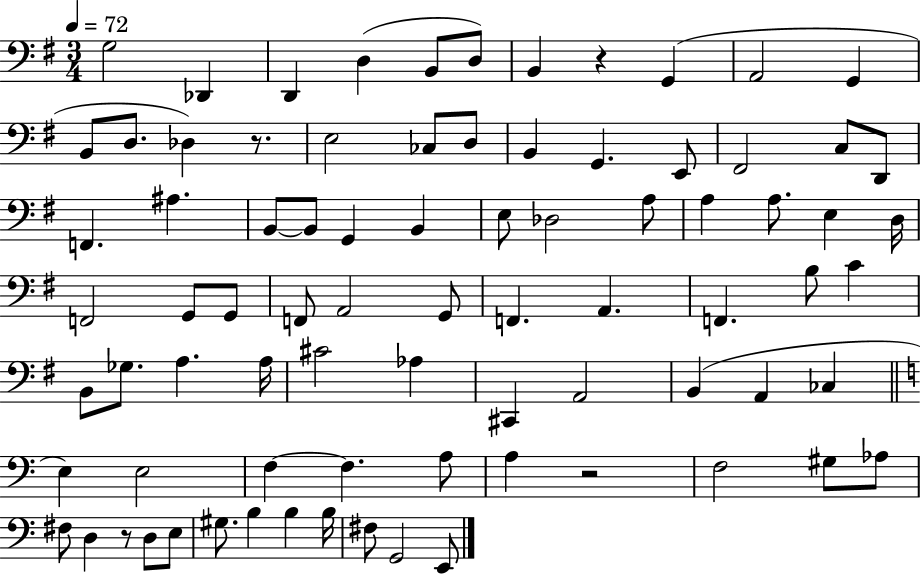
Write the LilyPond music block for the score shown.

{
  \clef bass
  \numericTimeSignature
  \time 3/4
  \key g \major
  \tempo 4 = 72
  g2 des,4 | d,4 d4( b,8 d8) | b,4 r4 g,4( | a,2 g,4 | \break b,8 d8. des4) r8. | e2 ces8 d8 | b,4 g,4. e,8 | fis,2 c8 d,8 | \break f,4. ais4. | b,8~ b,8 g,4 b,4 | e8 des2 a8 | a4 a8. e4 d16 | \break f,2 g,8 g,8 | f,8 a,2 g,8 | f,4. a,4. | f,4. b8 c'4 | \break b,8 ges8. a4. a16 | cis'2 aes4 | cis,4 a,2 | b,4( a,4 ces4 | \break \bar "||" \break \key c \major e4) e2 | f4~ f4. a8 | a4 r2 | f2 gis8 aes8 | \break fis8 d4 r8 d8 e8 | gis8. b4 b4 b16 | fis8 g,2 e,8 | \bar "|."
}